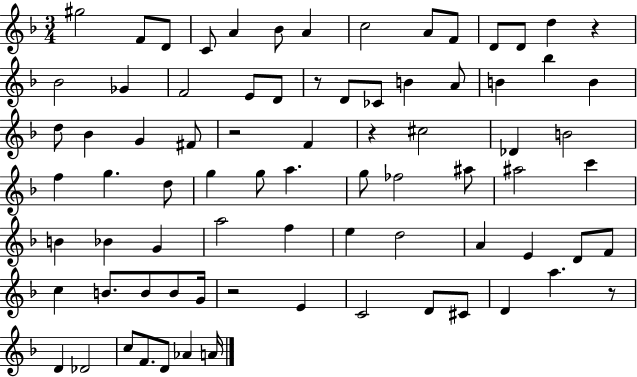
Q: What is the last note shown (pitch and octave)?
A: A4